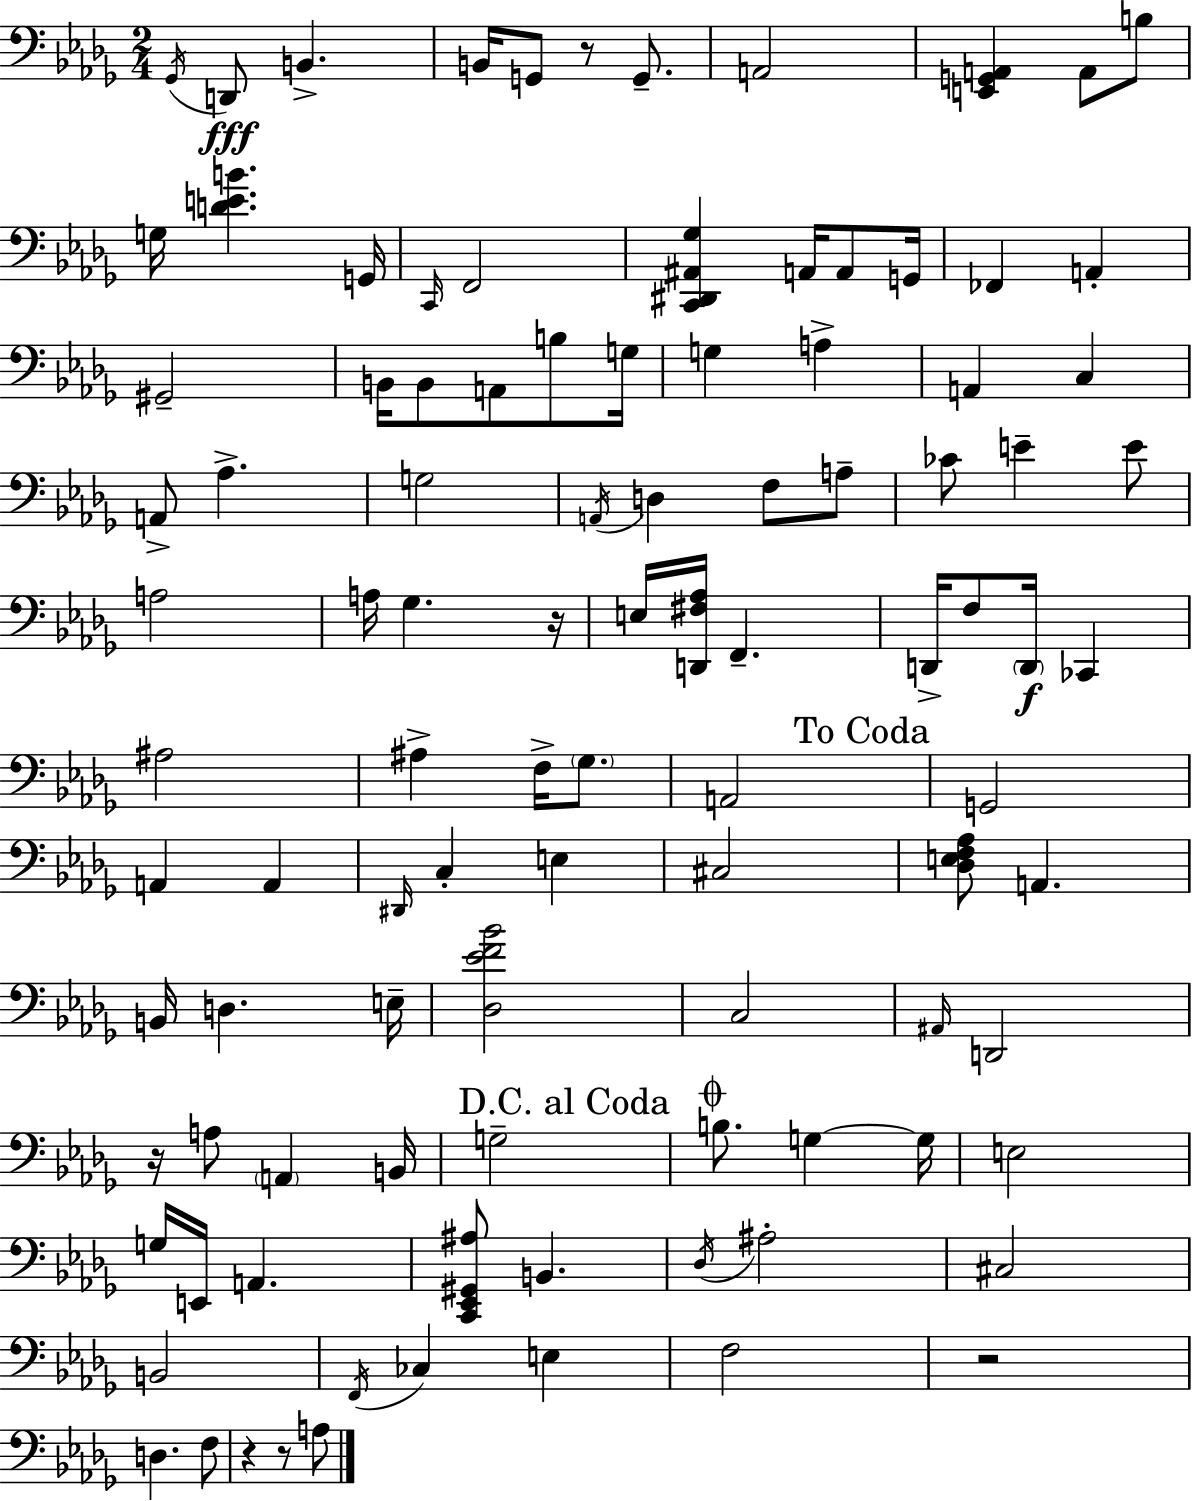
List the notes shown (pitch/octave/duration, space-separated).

{Gb2/s} D2/e B2/q. B2/s G2/e R/e G2/e. A2/h [E2,G2,A2]/q A2/e B3/e G3/s [D4,E4,B4]/q. G2/s {C2/s} F2/h [C2,D#2,A#2,Gb3]/q A2/s A2/e G2/s Fb2/q A2/q G#2/h B2/s B2/e A2/e B3/e G3/s G3/q A3/q A2/q C3/q A2/e Ab3/q. G3/h {A2/s} D3/q F3/e A3/e Cb4/e E4/q E4/e A3/h A3/s Gb3/q. R/s E3/s [D2,F#3,Ab3]/s F2/q. D2/s F3/e D2/s Cb2/q A#3/h A#3/q F3/s Gb3/e. A2/h G2/h A2/q A2/q {D#2/s} C3/q E3/q C#3/h [Db3,E3,F3,Ab3]/e A2/q. B2/s D3/q. E3/s [Db3,Eb4,F4,Bb4]/h C3/h {A#2/s} D2/h R/s A3/e A2/q B2/s G3/h B3/e. G3/q G3/s E3/h G3/s E2/s A2/q. [C2,Eb2,G#2,A#3]/e B2/q. {Db3/s} A#3/h C#3/h B2/h {F2/s} Cb3/q E3/q F3/h R/h D3/q. F3/e R/q R/e A3/e